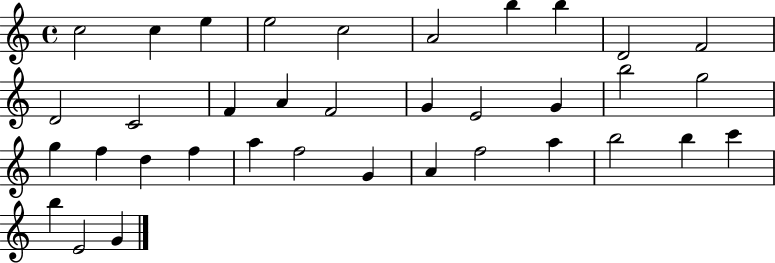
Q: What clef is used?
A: treble